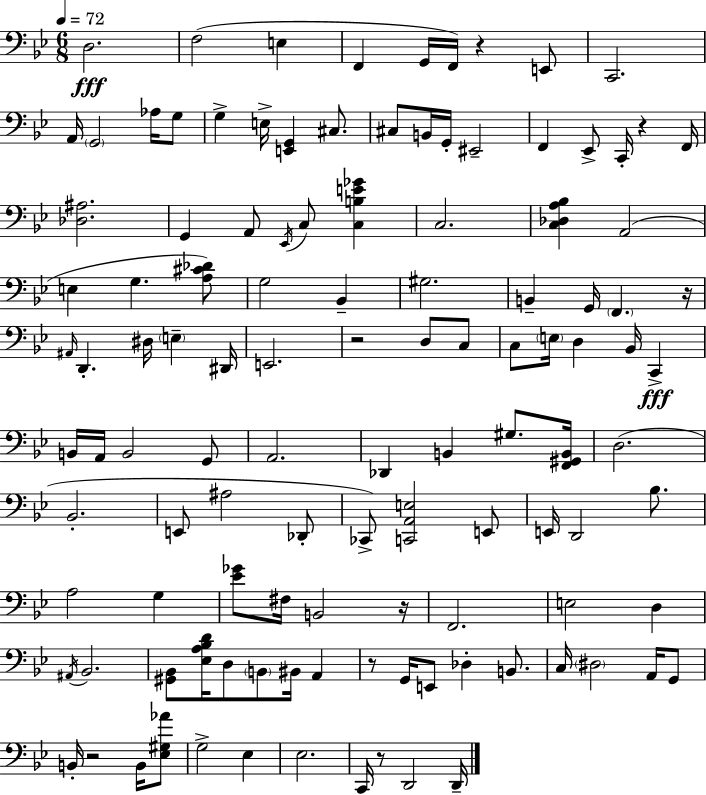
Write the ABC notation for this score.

X:1
T:
M:6/8
L:1/8
Q:1/4=72
K:Gm clef=bass
!fff!D,6 | (F,4 =E,2 | F,,2 G,,/2 F,,/2) z2 =E,, | C,,6 |
A,,/2 G,,4 _A,/2 G, | !accent!G,2 !accent!=E,/2 [=E,,G,,]2 ^C,3/2 | ^C, =B,,/2 .G,,/2 !tenuto!^E,,4 | F,,2 !accent!E,, .C,,/2 z2 F,,/2 |
[_D,^A,]6 | G,,2 A,, {/E,,/2} C, [C,=B,=E_G]2 | C,6 | [C,_D,A,B,]2 (A,,4 |
=E,2 G,3 [A,^C_D]) | G,4 !tenuto!B,,2 | ^G,6 | !tenuto!=B,,2 G,,/2 F,,3 z/2 |
{^A,,/2} .D,,3 ^D,/2 !tenuto!=E,2 ^D,,/2 | =E,,6 | z4 D, C, | C, =E,/2 D,2 B,,/2 !fff!!accent!C,,2 |
=B,,/2 A,,/2 =B,,4 G,, | A,,6 | _D,,2 =B,,2 ^G,3/2 [F,,^G,,=B,,]/2 | (D,6 |
.B,,6 | =E,, ^A,4 ._D,, | !accent!_C,,) [=C,,A,,=E,]4 =E,, | =E,,/2 D,,4 B,3/2 |
A,4 G,2 | [E_G] ^F,/2 =B,,4 z/2 | F,,6 | =E,4 D,2 |
{/^A,,/2} B,,6 | [^G,,B,,] [E,A,B,D]/2 D, =B,, ^B,,/2 A,,2 | z G,,/2 =E,, ._D,2 =B,,3/2 | C,/2 ^D,4 A,,/2 G,, |
.=B,,/2 z4 =B,,/2 [E,^G,_A] | !accent!G,4 E,2 | E,6 | C,,/2 z D,,4 !tenuto!D,,/2 |]